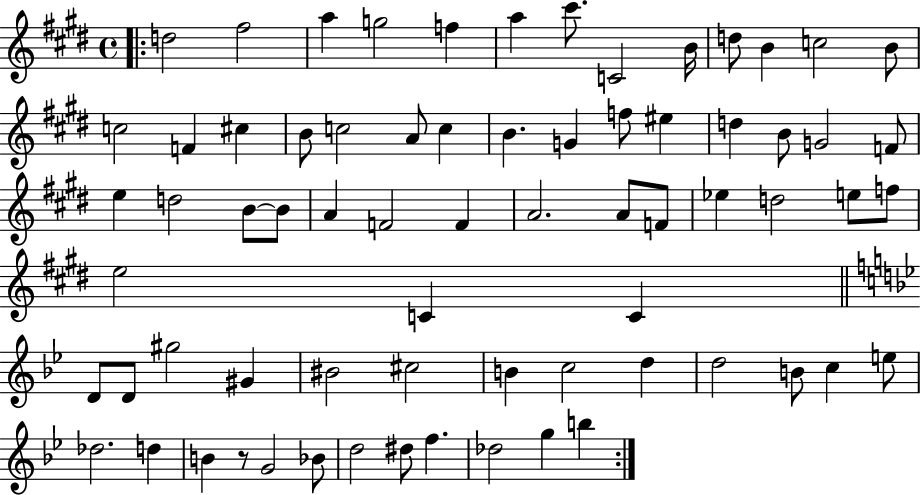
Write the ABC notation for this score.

X:1
T:
M:C
L:1/8
K:E
|: =d4 f4 | a2 =g4 =f2 | a2 c'3/2 =C4 B/2 | =d B2 =c4 B |
=c4 =F2 ^c2 | B =c4 A =c2 | B3 =G2 =f ^e2 | =d2 B =G4 =F |
e2 =d4 B- B | A2 =F4 =F2 | A6 A =F | _e2 =d4 =e =f |
e4 =C2 =C2 ||
K:Bb
D D ^g4 ^G2 | ^B4 ^c4 | =B2 c4 d2 | d4 =B c2 =e |
_d6 =d2 | =B2 z G4 _B | d4 ^d f3 | _d4 g2 =b2 :|